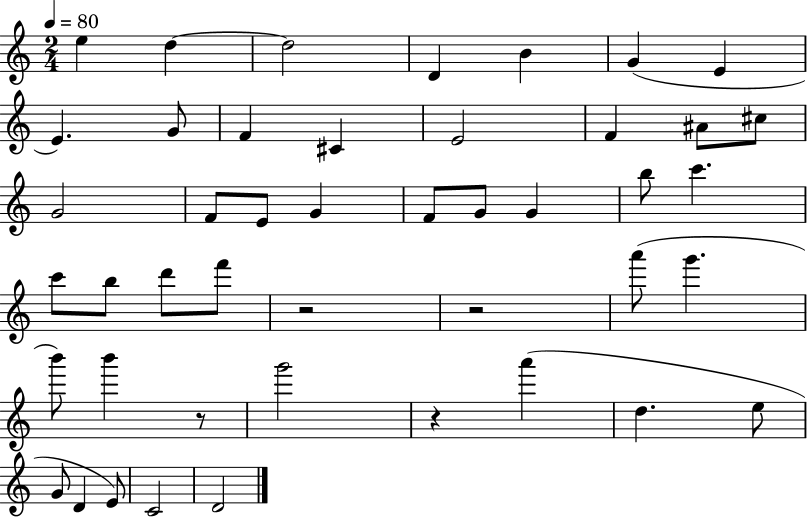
{
  \clef treble
  \numericTimeSignature
  \time 2/4
  \key c \major
  \tempo 4 = 80
  e''4 d''4~ | d''2 | d'4 b'4 | g'4( e'4 | \break e'4.) g'8 | f'4 cis'4 | e'2 | f'4 ais'8 cis''8 | \break g'2 | f'8 e'8 g'4 | f'8 g'8 g'4 | b''8 c'''4. | \break c'''8 b''8 d'''8 f'''8 | r2 | r2 | a'''8( g'''4. | \break b'''8) b'''4 r8 | g'''2 | r4 a'''4( | d''4. e''8 | \break g'8 d'4 e'8) | c'2 | d'2 | \bar "|."
}